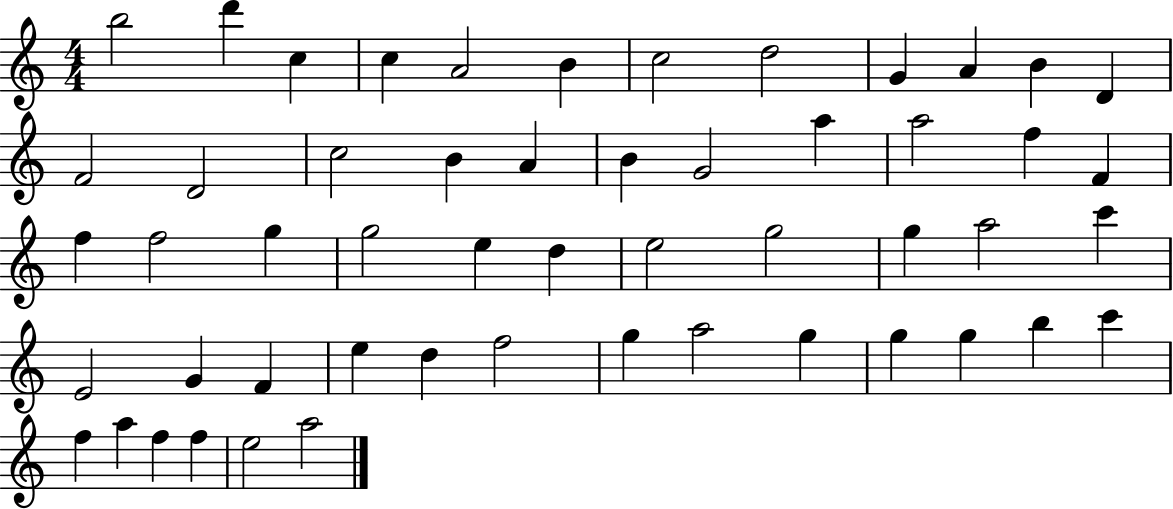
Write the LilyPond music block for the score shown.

{
  \clef treble
  \numericTimeSignature
  \time 4/4
  \key c \major
  b''2 d'''4 c''4 | c''4 a'2 b'4 | c''2 d''2 | g'4 a'4 b'4 d'4 | \break f'2 d'2 | c''2 b'4 a'4 | b'4 g'2 a''4 | a''2 f''4 f'4 | \break f''4 f''2 g''4 | g''2 e''4 d''4 | e''2 g''2 | g''4 a''2 c'''4 | \break e'2 g'4 f'4 | e''4 d''4 f''2 | g''4 a''2 g''4 | g''4 g''4 b''4 c'''4 | \break f''4 a''4 f''4 f''4 | e''2 a''2 | \bar "|."
}